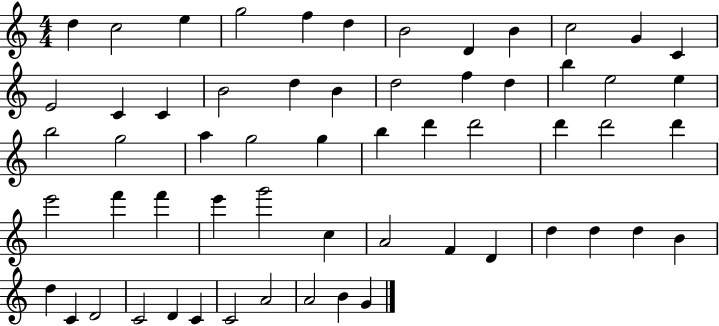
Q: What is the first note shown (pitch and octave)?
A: D5